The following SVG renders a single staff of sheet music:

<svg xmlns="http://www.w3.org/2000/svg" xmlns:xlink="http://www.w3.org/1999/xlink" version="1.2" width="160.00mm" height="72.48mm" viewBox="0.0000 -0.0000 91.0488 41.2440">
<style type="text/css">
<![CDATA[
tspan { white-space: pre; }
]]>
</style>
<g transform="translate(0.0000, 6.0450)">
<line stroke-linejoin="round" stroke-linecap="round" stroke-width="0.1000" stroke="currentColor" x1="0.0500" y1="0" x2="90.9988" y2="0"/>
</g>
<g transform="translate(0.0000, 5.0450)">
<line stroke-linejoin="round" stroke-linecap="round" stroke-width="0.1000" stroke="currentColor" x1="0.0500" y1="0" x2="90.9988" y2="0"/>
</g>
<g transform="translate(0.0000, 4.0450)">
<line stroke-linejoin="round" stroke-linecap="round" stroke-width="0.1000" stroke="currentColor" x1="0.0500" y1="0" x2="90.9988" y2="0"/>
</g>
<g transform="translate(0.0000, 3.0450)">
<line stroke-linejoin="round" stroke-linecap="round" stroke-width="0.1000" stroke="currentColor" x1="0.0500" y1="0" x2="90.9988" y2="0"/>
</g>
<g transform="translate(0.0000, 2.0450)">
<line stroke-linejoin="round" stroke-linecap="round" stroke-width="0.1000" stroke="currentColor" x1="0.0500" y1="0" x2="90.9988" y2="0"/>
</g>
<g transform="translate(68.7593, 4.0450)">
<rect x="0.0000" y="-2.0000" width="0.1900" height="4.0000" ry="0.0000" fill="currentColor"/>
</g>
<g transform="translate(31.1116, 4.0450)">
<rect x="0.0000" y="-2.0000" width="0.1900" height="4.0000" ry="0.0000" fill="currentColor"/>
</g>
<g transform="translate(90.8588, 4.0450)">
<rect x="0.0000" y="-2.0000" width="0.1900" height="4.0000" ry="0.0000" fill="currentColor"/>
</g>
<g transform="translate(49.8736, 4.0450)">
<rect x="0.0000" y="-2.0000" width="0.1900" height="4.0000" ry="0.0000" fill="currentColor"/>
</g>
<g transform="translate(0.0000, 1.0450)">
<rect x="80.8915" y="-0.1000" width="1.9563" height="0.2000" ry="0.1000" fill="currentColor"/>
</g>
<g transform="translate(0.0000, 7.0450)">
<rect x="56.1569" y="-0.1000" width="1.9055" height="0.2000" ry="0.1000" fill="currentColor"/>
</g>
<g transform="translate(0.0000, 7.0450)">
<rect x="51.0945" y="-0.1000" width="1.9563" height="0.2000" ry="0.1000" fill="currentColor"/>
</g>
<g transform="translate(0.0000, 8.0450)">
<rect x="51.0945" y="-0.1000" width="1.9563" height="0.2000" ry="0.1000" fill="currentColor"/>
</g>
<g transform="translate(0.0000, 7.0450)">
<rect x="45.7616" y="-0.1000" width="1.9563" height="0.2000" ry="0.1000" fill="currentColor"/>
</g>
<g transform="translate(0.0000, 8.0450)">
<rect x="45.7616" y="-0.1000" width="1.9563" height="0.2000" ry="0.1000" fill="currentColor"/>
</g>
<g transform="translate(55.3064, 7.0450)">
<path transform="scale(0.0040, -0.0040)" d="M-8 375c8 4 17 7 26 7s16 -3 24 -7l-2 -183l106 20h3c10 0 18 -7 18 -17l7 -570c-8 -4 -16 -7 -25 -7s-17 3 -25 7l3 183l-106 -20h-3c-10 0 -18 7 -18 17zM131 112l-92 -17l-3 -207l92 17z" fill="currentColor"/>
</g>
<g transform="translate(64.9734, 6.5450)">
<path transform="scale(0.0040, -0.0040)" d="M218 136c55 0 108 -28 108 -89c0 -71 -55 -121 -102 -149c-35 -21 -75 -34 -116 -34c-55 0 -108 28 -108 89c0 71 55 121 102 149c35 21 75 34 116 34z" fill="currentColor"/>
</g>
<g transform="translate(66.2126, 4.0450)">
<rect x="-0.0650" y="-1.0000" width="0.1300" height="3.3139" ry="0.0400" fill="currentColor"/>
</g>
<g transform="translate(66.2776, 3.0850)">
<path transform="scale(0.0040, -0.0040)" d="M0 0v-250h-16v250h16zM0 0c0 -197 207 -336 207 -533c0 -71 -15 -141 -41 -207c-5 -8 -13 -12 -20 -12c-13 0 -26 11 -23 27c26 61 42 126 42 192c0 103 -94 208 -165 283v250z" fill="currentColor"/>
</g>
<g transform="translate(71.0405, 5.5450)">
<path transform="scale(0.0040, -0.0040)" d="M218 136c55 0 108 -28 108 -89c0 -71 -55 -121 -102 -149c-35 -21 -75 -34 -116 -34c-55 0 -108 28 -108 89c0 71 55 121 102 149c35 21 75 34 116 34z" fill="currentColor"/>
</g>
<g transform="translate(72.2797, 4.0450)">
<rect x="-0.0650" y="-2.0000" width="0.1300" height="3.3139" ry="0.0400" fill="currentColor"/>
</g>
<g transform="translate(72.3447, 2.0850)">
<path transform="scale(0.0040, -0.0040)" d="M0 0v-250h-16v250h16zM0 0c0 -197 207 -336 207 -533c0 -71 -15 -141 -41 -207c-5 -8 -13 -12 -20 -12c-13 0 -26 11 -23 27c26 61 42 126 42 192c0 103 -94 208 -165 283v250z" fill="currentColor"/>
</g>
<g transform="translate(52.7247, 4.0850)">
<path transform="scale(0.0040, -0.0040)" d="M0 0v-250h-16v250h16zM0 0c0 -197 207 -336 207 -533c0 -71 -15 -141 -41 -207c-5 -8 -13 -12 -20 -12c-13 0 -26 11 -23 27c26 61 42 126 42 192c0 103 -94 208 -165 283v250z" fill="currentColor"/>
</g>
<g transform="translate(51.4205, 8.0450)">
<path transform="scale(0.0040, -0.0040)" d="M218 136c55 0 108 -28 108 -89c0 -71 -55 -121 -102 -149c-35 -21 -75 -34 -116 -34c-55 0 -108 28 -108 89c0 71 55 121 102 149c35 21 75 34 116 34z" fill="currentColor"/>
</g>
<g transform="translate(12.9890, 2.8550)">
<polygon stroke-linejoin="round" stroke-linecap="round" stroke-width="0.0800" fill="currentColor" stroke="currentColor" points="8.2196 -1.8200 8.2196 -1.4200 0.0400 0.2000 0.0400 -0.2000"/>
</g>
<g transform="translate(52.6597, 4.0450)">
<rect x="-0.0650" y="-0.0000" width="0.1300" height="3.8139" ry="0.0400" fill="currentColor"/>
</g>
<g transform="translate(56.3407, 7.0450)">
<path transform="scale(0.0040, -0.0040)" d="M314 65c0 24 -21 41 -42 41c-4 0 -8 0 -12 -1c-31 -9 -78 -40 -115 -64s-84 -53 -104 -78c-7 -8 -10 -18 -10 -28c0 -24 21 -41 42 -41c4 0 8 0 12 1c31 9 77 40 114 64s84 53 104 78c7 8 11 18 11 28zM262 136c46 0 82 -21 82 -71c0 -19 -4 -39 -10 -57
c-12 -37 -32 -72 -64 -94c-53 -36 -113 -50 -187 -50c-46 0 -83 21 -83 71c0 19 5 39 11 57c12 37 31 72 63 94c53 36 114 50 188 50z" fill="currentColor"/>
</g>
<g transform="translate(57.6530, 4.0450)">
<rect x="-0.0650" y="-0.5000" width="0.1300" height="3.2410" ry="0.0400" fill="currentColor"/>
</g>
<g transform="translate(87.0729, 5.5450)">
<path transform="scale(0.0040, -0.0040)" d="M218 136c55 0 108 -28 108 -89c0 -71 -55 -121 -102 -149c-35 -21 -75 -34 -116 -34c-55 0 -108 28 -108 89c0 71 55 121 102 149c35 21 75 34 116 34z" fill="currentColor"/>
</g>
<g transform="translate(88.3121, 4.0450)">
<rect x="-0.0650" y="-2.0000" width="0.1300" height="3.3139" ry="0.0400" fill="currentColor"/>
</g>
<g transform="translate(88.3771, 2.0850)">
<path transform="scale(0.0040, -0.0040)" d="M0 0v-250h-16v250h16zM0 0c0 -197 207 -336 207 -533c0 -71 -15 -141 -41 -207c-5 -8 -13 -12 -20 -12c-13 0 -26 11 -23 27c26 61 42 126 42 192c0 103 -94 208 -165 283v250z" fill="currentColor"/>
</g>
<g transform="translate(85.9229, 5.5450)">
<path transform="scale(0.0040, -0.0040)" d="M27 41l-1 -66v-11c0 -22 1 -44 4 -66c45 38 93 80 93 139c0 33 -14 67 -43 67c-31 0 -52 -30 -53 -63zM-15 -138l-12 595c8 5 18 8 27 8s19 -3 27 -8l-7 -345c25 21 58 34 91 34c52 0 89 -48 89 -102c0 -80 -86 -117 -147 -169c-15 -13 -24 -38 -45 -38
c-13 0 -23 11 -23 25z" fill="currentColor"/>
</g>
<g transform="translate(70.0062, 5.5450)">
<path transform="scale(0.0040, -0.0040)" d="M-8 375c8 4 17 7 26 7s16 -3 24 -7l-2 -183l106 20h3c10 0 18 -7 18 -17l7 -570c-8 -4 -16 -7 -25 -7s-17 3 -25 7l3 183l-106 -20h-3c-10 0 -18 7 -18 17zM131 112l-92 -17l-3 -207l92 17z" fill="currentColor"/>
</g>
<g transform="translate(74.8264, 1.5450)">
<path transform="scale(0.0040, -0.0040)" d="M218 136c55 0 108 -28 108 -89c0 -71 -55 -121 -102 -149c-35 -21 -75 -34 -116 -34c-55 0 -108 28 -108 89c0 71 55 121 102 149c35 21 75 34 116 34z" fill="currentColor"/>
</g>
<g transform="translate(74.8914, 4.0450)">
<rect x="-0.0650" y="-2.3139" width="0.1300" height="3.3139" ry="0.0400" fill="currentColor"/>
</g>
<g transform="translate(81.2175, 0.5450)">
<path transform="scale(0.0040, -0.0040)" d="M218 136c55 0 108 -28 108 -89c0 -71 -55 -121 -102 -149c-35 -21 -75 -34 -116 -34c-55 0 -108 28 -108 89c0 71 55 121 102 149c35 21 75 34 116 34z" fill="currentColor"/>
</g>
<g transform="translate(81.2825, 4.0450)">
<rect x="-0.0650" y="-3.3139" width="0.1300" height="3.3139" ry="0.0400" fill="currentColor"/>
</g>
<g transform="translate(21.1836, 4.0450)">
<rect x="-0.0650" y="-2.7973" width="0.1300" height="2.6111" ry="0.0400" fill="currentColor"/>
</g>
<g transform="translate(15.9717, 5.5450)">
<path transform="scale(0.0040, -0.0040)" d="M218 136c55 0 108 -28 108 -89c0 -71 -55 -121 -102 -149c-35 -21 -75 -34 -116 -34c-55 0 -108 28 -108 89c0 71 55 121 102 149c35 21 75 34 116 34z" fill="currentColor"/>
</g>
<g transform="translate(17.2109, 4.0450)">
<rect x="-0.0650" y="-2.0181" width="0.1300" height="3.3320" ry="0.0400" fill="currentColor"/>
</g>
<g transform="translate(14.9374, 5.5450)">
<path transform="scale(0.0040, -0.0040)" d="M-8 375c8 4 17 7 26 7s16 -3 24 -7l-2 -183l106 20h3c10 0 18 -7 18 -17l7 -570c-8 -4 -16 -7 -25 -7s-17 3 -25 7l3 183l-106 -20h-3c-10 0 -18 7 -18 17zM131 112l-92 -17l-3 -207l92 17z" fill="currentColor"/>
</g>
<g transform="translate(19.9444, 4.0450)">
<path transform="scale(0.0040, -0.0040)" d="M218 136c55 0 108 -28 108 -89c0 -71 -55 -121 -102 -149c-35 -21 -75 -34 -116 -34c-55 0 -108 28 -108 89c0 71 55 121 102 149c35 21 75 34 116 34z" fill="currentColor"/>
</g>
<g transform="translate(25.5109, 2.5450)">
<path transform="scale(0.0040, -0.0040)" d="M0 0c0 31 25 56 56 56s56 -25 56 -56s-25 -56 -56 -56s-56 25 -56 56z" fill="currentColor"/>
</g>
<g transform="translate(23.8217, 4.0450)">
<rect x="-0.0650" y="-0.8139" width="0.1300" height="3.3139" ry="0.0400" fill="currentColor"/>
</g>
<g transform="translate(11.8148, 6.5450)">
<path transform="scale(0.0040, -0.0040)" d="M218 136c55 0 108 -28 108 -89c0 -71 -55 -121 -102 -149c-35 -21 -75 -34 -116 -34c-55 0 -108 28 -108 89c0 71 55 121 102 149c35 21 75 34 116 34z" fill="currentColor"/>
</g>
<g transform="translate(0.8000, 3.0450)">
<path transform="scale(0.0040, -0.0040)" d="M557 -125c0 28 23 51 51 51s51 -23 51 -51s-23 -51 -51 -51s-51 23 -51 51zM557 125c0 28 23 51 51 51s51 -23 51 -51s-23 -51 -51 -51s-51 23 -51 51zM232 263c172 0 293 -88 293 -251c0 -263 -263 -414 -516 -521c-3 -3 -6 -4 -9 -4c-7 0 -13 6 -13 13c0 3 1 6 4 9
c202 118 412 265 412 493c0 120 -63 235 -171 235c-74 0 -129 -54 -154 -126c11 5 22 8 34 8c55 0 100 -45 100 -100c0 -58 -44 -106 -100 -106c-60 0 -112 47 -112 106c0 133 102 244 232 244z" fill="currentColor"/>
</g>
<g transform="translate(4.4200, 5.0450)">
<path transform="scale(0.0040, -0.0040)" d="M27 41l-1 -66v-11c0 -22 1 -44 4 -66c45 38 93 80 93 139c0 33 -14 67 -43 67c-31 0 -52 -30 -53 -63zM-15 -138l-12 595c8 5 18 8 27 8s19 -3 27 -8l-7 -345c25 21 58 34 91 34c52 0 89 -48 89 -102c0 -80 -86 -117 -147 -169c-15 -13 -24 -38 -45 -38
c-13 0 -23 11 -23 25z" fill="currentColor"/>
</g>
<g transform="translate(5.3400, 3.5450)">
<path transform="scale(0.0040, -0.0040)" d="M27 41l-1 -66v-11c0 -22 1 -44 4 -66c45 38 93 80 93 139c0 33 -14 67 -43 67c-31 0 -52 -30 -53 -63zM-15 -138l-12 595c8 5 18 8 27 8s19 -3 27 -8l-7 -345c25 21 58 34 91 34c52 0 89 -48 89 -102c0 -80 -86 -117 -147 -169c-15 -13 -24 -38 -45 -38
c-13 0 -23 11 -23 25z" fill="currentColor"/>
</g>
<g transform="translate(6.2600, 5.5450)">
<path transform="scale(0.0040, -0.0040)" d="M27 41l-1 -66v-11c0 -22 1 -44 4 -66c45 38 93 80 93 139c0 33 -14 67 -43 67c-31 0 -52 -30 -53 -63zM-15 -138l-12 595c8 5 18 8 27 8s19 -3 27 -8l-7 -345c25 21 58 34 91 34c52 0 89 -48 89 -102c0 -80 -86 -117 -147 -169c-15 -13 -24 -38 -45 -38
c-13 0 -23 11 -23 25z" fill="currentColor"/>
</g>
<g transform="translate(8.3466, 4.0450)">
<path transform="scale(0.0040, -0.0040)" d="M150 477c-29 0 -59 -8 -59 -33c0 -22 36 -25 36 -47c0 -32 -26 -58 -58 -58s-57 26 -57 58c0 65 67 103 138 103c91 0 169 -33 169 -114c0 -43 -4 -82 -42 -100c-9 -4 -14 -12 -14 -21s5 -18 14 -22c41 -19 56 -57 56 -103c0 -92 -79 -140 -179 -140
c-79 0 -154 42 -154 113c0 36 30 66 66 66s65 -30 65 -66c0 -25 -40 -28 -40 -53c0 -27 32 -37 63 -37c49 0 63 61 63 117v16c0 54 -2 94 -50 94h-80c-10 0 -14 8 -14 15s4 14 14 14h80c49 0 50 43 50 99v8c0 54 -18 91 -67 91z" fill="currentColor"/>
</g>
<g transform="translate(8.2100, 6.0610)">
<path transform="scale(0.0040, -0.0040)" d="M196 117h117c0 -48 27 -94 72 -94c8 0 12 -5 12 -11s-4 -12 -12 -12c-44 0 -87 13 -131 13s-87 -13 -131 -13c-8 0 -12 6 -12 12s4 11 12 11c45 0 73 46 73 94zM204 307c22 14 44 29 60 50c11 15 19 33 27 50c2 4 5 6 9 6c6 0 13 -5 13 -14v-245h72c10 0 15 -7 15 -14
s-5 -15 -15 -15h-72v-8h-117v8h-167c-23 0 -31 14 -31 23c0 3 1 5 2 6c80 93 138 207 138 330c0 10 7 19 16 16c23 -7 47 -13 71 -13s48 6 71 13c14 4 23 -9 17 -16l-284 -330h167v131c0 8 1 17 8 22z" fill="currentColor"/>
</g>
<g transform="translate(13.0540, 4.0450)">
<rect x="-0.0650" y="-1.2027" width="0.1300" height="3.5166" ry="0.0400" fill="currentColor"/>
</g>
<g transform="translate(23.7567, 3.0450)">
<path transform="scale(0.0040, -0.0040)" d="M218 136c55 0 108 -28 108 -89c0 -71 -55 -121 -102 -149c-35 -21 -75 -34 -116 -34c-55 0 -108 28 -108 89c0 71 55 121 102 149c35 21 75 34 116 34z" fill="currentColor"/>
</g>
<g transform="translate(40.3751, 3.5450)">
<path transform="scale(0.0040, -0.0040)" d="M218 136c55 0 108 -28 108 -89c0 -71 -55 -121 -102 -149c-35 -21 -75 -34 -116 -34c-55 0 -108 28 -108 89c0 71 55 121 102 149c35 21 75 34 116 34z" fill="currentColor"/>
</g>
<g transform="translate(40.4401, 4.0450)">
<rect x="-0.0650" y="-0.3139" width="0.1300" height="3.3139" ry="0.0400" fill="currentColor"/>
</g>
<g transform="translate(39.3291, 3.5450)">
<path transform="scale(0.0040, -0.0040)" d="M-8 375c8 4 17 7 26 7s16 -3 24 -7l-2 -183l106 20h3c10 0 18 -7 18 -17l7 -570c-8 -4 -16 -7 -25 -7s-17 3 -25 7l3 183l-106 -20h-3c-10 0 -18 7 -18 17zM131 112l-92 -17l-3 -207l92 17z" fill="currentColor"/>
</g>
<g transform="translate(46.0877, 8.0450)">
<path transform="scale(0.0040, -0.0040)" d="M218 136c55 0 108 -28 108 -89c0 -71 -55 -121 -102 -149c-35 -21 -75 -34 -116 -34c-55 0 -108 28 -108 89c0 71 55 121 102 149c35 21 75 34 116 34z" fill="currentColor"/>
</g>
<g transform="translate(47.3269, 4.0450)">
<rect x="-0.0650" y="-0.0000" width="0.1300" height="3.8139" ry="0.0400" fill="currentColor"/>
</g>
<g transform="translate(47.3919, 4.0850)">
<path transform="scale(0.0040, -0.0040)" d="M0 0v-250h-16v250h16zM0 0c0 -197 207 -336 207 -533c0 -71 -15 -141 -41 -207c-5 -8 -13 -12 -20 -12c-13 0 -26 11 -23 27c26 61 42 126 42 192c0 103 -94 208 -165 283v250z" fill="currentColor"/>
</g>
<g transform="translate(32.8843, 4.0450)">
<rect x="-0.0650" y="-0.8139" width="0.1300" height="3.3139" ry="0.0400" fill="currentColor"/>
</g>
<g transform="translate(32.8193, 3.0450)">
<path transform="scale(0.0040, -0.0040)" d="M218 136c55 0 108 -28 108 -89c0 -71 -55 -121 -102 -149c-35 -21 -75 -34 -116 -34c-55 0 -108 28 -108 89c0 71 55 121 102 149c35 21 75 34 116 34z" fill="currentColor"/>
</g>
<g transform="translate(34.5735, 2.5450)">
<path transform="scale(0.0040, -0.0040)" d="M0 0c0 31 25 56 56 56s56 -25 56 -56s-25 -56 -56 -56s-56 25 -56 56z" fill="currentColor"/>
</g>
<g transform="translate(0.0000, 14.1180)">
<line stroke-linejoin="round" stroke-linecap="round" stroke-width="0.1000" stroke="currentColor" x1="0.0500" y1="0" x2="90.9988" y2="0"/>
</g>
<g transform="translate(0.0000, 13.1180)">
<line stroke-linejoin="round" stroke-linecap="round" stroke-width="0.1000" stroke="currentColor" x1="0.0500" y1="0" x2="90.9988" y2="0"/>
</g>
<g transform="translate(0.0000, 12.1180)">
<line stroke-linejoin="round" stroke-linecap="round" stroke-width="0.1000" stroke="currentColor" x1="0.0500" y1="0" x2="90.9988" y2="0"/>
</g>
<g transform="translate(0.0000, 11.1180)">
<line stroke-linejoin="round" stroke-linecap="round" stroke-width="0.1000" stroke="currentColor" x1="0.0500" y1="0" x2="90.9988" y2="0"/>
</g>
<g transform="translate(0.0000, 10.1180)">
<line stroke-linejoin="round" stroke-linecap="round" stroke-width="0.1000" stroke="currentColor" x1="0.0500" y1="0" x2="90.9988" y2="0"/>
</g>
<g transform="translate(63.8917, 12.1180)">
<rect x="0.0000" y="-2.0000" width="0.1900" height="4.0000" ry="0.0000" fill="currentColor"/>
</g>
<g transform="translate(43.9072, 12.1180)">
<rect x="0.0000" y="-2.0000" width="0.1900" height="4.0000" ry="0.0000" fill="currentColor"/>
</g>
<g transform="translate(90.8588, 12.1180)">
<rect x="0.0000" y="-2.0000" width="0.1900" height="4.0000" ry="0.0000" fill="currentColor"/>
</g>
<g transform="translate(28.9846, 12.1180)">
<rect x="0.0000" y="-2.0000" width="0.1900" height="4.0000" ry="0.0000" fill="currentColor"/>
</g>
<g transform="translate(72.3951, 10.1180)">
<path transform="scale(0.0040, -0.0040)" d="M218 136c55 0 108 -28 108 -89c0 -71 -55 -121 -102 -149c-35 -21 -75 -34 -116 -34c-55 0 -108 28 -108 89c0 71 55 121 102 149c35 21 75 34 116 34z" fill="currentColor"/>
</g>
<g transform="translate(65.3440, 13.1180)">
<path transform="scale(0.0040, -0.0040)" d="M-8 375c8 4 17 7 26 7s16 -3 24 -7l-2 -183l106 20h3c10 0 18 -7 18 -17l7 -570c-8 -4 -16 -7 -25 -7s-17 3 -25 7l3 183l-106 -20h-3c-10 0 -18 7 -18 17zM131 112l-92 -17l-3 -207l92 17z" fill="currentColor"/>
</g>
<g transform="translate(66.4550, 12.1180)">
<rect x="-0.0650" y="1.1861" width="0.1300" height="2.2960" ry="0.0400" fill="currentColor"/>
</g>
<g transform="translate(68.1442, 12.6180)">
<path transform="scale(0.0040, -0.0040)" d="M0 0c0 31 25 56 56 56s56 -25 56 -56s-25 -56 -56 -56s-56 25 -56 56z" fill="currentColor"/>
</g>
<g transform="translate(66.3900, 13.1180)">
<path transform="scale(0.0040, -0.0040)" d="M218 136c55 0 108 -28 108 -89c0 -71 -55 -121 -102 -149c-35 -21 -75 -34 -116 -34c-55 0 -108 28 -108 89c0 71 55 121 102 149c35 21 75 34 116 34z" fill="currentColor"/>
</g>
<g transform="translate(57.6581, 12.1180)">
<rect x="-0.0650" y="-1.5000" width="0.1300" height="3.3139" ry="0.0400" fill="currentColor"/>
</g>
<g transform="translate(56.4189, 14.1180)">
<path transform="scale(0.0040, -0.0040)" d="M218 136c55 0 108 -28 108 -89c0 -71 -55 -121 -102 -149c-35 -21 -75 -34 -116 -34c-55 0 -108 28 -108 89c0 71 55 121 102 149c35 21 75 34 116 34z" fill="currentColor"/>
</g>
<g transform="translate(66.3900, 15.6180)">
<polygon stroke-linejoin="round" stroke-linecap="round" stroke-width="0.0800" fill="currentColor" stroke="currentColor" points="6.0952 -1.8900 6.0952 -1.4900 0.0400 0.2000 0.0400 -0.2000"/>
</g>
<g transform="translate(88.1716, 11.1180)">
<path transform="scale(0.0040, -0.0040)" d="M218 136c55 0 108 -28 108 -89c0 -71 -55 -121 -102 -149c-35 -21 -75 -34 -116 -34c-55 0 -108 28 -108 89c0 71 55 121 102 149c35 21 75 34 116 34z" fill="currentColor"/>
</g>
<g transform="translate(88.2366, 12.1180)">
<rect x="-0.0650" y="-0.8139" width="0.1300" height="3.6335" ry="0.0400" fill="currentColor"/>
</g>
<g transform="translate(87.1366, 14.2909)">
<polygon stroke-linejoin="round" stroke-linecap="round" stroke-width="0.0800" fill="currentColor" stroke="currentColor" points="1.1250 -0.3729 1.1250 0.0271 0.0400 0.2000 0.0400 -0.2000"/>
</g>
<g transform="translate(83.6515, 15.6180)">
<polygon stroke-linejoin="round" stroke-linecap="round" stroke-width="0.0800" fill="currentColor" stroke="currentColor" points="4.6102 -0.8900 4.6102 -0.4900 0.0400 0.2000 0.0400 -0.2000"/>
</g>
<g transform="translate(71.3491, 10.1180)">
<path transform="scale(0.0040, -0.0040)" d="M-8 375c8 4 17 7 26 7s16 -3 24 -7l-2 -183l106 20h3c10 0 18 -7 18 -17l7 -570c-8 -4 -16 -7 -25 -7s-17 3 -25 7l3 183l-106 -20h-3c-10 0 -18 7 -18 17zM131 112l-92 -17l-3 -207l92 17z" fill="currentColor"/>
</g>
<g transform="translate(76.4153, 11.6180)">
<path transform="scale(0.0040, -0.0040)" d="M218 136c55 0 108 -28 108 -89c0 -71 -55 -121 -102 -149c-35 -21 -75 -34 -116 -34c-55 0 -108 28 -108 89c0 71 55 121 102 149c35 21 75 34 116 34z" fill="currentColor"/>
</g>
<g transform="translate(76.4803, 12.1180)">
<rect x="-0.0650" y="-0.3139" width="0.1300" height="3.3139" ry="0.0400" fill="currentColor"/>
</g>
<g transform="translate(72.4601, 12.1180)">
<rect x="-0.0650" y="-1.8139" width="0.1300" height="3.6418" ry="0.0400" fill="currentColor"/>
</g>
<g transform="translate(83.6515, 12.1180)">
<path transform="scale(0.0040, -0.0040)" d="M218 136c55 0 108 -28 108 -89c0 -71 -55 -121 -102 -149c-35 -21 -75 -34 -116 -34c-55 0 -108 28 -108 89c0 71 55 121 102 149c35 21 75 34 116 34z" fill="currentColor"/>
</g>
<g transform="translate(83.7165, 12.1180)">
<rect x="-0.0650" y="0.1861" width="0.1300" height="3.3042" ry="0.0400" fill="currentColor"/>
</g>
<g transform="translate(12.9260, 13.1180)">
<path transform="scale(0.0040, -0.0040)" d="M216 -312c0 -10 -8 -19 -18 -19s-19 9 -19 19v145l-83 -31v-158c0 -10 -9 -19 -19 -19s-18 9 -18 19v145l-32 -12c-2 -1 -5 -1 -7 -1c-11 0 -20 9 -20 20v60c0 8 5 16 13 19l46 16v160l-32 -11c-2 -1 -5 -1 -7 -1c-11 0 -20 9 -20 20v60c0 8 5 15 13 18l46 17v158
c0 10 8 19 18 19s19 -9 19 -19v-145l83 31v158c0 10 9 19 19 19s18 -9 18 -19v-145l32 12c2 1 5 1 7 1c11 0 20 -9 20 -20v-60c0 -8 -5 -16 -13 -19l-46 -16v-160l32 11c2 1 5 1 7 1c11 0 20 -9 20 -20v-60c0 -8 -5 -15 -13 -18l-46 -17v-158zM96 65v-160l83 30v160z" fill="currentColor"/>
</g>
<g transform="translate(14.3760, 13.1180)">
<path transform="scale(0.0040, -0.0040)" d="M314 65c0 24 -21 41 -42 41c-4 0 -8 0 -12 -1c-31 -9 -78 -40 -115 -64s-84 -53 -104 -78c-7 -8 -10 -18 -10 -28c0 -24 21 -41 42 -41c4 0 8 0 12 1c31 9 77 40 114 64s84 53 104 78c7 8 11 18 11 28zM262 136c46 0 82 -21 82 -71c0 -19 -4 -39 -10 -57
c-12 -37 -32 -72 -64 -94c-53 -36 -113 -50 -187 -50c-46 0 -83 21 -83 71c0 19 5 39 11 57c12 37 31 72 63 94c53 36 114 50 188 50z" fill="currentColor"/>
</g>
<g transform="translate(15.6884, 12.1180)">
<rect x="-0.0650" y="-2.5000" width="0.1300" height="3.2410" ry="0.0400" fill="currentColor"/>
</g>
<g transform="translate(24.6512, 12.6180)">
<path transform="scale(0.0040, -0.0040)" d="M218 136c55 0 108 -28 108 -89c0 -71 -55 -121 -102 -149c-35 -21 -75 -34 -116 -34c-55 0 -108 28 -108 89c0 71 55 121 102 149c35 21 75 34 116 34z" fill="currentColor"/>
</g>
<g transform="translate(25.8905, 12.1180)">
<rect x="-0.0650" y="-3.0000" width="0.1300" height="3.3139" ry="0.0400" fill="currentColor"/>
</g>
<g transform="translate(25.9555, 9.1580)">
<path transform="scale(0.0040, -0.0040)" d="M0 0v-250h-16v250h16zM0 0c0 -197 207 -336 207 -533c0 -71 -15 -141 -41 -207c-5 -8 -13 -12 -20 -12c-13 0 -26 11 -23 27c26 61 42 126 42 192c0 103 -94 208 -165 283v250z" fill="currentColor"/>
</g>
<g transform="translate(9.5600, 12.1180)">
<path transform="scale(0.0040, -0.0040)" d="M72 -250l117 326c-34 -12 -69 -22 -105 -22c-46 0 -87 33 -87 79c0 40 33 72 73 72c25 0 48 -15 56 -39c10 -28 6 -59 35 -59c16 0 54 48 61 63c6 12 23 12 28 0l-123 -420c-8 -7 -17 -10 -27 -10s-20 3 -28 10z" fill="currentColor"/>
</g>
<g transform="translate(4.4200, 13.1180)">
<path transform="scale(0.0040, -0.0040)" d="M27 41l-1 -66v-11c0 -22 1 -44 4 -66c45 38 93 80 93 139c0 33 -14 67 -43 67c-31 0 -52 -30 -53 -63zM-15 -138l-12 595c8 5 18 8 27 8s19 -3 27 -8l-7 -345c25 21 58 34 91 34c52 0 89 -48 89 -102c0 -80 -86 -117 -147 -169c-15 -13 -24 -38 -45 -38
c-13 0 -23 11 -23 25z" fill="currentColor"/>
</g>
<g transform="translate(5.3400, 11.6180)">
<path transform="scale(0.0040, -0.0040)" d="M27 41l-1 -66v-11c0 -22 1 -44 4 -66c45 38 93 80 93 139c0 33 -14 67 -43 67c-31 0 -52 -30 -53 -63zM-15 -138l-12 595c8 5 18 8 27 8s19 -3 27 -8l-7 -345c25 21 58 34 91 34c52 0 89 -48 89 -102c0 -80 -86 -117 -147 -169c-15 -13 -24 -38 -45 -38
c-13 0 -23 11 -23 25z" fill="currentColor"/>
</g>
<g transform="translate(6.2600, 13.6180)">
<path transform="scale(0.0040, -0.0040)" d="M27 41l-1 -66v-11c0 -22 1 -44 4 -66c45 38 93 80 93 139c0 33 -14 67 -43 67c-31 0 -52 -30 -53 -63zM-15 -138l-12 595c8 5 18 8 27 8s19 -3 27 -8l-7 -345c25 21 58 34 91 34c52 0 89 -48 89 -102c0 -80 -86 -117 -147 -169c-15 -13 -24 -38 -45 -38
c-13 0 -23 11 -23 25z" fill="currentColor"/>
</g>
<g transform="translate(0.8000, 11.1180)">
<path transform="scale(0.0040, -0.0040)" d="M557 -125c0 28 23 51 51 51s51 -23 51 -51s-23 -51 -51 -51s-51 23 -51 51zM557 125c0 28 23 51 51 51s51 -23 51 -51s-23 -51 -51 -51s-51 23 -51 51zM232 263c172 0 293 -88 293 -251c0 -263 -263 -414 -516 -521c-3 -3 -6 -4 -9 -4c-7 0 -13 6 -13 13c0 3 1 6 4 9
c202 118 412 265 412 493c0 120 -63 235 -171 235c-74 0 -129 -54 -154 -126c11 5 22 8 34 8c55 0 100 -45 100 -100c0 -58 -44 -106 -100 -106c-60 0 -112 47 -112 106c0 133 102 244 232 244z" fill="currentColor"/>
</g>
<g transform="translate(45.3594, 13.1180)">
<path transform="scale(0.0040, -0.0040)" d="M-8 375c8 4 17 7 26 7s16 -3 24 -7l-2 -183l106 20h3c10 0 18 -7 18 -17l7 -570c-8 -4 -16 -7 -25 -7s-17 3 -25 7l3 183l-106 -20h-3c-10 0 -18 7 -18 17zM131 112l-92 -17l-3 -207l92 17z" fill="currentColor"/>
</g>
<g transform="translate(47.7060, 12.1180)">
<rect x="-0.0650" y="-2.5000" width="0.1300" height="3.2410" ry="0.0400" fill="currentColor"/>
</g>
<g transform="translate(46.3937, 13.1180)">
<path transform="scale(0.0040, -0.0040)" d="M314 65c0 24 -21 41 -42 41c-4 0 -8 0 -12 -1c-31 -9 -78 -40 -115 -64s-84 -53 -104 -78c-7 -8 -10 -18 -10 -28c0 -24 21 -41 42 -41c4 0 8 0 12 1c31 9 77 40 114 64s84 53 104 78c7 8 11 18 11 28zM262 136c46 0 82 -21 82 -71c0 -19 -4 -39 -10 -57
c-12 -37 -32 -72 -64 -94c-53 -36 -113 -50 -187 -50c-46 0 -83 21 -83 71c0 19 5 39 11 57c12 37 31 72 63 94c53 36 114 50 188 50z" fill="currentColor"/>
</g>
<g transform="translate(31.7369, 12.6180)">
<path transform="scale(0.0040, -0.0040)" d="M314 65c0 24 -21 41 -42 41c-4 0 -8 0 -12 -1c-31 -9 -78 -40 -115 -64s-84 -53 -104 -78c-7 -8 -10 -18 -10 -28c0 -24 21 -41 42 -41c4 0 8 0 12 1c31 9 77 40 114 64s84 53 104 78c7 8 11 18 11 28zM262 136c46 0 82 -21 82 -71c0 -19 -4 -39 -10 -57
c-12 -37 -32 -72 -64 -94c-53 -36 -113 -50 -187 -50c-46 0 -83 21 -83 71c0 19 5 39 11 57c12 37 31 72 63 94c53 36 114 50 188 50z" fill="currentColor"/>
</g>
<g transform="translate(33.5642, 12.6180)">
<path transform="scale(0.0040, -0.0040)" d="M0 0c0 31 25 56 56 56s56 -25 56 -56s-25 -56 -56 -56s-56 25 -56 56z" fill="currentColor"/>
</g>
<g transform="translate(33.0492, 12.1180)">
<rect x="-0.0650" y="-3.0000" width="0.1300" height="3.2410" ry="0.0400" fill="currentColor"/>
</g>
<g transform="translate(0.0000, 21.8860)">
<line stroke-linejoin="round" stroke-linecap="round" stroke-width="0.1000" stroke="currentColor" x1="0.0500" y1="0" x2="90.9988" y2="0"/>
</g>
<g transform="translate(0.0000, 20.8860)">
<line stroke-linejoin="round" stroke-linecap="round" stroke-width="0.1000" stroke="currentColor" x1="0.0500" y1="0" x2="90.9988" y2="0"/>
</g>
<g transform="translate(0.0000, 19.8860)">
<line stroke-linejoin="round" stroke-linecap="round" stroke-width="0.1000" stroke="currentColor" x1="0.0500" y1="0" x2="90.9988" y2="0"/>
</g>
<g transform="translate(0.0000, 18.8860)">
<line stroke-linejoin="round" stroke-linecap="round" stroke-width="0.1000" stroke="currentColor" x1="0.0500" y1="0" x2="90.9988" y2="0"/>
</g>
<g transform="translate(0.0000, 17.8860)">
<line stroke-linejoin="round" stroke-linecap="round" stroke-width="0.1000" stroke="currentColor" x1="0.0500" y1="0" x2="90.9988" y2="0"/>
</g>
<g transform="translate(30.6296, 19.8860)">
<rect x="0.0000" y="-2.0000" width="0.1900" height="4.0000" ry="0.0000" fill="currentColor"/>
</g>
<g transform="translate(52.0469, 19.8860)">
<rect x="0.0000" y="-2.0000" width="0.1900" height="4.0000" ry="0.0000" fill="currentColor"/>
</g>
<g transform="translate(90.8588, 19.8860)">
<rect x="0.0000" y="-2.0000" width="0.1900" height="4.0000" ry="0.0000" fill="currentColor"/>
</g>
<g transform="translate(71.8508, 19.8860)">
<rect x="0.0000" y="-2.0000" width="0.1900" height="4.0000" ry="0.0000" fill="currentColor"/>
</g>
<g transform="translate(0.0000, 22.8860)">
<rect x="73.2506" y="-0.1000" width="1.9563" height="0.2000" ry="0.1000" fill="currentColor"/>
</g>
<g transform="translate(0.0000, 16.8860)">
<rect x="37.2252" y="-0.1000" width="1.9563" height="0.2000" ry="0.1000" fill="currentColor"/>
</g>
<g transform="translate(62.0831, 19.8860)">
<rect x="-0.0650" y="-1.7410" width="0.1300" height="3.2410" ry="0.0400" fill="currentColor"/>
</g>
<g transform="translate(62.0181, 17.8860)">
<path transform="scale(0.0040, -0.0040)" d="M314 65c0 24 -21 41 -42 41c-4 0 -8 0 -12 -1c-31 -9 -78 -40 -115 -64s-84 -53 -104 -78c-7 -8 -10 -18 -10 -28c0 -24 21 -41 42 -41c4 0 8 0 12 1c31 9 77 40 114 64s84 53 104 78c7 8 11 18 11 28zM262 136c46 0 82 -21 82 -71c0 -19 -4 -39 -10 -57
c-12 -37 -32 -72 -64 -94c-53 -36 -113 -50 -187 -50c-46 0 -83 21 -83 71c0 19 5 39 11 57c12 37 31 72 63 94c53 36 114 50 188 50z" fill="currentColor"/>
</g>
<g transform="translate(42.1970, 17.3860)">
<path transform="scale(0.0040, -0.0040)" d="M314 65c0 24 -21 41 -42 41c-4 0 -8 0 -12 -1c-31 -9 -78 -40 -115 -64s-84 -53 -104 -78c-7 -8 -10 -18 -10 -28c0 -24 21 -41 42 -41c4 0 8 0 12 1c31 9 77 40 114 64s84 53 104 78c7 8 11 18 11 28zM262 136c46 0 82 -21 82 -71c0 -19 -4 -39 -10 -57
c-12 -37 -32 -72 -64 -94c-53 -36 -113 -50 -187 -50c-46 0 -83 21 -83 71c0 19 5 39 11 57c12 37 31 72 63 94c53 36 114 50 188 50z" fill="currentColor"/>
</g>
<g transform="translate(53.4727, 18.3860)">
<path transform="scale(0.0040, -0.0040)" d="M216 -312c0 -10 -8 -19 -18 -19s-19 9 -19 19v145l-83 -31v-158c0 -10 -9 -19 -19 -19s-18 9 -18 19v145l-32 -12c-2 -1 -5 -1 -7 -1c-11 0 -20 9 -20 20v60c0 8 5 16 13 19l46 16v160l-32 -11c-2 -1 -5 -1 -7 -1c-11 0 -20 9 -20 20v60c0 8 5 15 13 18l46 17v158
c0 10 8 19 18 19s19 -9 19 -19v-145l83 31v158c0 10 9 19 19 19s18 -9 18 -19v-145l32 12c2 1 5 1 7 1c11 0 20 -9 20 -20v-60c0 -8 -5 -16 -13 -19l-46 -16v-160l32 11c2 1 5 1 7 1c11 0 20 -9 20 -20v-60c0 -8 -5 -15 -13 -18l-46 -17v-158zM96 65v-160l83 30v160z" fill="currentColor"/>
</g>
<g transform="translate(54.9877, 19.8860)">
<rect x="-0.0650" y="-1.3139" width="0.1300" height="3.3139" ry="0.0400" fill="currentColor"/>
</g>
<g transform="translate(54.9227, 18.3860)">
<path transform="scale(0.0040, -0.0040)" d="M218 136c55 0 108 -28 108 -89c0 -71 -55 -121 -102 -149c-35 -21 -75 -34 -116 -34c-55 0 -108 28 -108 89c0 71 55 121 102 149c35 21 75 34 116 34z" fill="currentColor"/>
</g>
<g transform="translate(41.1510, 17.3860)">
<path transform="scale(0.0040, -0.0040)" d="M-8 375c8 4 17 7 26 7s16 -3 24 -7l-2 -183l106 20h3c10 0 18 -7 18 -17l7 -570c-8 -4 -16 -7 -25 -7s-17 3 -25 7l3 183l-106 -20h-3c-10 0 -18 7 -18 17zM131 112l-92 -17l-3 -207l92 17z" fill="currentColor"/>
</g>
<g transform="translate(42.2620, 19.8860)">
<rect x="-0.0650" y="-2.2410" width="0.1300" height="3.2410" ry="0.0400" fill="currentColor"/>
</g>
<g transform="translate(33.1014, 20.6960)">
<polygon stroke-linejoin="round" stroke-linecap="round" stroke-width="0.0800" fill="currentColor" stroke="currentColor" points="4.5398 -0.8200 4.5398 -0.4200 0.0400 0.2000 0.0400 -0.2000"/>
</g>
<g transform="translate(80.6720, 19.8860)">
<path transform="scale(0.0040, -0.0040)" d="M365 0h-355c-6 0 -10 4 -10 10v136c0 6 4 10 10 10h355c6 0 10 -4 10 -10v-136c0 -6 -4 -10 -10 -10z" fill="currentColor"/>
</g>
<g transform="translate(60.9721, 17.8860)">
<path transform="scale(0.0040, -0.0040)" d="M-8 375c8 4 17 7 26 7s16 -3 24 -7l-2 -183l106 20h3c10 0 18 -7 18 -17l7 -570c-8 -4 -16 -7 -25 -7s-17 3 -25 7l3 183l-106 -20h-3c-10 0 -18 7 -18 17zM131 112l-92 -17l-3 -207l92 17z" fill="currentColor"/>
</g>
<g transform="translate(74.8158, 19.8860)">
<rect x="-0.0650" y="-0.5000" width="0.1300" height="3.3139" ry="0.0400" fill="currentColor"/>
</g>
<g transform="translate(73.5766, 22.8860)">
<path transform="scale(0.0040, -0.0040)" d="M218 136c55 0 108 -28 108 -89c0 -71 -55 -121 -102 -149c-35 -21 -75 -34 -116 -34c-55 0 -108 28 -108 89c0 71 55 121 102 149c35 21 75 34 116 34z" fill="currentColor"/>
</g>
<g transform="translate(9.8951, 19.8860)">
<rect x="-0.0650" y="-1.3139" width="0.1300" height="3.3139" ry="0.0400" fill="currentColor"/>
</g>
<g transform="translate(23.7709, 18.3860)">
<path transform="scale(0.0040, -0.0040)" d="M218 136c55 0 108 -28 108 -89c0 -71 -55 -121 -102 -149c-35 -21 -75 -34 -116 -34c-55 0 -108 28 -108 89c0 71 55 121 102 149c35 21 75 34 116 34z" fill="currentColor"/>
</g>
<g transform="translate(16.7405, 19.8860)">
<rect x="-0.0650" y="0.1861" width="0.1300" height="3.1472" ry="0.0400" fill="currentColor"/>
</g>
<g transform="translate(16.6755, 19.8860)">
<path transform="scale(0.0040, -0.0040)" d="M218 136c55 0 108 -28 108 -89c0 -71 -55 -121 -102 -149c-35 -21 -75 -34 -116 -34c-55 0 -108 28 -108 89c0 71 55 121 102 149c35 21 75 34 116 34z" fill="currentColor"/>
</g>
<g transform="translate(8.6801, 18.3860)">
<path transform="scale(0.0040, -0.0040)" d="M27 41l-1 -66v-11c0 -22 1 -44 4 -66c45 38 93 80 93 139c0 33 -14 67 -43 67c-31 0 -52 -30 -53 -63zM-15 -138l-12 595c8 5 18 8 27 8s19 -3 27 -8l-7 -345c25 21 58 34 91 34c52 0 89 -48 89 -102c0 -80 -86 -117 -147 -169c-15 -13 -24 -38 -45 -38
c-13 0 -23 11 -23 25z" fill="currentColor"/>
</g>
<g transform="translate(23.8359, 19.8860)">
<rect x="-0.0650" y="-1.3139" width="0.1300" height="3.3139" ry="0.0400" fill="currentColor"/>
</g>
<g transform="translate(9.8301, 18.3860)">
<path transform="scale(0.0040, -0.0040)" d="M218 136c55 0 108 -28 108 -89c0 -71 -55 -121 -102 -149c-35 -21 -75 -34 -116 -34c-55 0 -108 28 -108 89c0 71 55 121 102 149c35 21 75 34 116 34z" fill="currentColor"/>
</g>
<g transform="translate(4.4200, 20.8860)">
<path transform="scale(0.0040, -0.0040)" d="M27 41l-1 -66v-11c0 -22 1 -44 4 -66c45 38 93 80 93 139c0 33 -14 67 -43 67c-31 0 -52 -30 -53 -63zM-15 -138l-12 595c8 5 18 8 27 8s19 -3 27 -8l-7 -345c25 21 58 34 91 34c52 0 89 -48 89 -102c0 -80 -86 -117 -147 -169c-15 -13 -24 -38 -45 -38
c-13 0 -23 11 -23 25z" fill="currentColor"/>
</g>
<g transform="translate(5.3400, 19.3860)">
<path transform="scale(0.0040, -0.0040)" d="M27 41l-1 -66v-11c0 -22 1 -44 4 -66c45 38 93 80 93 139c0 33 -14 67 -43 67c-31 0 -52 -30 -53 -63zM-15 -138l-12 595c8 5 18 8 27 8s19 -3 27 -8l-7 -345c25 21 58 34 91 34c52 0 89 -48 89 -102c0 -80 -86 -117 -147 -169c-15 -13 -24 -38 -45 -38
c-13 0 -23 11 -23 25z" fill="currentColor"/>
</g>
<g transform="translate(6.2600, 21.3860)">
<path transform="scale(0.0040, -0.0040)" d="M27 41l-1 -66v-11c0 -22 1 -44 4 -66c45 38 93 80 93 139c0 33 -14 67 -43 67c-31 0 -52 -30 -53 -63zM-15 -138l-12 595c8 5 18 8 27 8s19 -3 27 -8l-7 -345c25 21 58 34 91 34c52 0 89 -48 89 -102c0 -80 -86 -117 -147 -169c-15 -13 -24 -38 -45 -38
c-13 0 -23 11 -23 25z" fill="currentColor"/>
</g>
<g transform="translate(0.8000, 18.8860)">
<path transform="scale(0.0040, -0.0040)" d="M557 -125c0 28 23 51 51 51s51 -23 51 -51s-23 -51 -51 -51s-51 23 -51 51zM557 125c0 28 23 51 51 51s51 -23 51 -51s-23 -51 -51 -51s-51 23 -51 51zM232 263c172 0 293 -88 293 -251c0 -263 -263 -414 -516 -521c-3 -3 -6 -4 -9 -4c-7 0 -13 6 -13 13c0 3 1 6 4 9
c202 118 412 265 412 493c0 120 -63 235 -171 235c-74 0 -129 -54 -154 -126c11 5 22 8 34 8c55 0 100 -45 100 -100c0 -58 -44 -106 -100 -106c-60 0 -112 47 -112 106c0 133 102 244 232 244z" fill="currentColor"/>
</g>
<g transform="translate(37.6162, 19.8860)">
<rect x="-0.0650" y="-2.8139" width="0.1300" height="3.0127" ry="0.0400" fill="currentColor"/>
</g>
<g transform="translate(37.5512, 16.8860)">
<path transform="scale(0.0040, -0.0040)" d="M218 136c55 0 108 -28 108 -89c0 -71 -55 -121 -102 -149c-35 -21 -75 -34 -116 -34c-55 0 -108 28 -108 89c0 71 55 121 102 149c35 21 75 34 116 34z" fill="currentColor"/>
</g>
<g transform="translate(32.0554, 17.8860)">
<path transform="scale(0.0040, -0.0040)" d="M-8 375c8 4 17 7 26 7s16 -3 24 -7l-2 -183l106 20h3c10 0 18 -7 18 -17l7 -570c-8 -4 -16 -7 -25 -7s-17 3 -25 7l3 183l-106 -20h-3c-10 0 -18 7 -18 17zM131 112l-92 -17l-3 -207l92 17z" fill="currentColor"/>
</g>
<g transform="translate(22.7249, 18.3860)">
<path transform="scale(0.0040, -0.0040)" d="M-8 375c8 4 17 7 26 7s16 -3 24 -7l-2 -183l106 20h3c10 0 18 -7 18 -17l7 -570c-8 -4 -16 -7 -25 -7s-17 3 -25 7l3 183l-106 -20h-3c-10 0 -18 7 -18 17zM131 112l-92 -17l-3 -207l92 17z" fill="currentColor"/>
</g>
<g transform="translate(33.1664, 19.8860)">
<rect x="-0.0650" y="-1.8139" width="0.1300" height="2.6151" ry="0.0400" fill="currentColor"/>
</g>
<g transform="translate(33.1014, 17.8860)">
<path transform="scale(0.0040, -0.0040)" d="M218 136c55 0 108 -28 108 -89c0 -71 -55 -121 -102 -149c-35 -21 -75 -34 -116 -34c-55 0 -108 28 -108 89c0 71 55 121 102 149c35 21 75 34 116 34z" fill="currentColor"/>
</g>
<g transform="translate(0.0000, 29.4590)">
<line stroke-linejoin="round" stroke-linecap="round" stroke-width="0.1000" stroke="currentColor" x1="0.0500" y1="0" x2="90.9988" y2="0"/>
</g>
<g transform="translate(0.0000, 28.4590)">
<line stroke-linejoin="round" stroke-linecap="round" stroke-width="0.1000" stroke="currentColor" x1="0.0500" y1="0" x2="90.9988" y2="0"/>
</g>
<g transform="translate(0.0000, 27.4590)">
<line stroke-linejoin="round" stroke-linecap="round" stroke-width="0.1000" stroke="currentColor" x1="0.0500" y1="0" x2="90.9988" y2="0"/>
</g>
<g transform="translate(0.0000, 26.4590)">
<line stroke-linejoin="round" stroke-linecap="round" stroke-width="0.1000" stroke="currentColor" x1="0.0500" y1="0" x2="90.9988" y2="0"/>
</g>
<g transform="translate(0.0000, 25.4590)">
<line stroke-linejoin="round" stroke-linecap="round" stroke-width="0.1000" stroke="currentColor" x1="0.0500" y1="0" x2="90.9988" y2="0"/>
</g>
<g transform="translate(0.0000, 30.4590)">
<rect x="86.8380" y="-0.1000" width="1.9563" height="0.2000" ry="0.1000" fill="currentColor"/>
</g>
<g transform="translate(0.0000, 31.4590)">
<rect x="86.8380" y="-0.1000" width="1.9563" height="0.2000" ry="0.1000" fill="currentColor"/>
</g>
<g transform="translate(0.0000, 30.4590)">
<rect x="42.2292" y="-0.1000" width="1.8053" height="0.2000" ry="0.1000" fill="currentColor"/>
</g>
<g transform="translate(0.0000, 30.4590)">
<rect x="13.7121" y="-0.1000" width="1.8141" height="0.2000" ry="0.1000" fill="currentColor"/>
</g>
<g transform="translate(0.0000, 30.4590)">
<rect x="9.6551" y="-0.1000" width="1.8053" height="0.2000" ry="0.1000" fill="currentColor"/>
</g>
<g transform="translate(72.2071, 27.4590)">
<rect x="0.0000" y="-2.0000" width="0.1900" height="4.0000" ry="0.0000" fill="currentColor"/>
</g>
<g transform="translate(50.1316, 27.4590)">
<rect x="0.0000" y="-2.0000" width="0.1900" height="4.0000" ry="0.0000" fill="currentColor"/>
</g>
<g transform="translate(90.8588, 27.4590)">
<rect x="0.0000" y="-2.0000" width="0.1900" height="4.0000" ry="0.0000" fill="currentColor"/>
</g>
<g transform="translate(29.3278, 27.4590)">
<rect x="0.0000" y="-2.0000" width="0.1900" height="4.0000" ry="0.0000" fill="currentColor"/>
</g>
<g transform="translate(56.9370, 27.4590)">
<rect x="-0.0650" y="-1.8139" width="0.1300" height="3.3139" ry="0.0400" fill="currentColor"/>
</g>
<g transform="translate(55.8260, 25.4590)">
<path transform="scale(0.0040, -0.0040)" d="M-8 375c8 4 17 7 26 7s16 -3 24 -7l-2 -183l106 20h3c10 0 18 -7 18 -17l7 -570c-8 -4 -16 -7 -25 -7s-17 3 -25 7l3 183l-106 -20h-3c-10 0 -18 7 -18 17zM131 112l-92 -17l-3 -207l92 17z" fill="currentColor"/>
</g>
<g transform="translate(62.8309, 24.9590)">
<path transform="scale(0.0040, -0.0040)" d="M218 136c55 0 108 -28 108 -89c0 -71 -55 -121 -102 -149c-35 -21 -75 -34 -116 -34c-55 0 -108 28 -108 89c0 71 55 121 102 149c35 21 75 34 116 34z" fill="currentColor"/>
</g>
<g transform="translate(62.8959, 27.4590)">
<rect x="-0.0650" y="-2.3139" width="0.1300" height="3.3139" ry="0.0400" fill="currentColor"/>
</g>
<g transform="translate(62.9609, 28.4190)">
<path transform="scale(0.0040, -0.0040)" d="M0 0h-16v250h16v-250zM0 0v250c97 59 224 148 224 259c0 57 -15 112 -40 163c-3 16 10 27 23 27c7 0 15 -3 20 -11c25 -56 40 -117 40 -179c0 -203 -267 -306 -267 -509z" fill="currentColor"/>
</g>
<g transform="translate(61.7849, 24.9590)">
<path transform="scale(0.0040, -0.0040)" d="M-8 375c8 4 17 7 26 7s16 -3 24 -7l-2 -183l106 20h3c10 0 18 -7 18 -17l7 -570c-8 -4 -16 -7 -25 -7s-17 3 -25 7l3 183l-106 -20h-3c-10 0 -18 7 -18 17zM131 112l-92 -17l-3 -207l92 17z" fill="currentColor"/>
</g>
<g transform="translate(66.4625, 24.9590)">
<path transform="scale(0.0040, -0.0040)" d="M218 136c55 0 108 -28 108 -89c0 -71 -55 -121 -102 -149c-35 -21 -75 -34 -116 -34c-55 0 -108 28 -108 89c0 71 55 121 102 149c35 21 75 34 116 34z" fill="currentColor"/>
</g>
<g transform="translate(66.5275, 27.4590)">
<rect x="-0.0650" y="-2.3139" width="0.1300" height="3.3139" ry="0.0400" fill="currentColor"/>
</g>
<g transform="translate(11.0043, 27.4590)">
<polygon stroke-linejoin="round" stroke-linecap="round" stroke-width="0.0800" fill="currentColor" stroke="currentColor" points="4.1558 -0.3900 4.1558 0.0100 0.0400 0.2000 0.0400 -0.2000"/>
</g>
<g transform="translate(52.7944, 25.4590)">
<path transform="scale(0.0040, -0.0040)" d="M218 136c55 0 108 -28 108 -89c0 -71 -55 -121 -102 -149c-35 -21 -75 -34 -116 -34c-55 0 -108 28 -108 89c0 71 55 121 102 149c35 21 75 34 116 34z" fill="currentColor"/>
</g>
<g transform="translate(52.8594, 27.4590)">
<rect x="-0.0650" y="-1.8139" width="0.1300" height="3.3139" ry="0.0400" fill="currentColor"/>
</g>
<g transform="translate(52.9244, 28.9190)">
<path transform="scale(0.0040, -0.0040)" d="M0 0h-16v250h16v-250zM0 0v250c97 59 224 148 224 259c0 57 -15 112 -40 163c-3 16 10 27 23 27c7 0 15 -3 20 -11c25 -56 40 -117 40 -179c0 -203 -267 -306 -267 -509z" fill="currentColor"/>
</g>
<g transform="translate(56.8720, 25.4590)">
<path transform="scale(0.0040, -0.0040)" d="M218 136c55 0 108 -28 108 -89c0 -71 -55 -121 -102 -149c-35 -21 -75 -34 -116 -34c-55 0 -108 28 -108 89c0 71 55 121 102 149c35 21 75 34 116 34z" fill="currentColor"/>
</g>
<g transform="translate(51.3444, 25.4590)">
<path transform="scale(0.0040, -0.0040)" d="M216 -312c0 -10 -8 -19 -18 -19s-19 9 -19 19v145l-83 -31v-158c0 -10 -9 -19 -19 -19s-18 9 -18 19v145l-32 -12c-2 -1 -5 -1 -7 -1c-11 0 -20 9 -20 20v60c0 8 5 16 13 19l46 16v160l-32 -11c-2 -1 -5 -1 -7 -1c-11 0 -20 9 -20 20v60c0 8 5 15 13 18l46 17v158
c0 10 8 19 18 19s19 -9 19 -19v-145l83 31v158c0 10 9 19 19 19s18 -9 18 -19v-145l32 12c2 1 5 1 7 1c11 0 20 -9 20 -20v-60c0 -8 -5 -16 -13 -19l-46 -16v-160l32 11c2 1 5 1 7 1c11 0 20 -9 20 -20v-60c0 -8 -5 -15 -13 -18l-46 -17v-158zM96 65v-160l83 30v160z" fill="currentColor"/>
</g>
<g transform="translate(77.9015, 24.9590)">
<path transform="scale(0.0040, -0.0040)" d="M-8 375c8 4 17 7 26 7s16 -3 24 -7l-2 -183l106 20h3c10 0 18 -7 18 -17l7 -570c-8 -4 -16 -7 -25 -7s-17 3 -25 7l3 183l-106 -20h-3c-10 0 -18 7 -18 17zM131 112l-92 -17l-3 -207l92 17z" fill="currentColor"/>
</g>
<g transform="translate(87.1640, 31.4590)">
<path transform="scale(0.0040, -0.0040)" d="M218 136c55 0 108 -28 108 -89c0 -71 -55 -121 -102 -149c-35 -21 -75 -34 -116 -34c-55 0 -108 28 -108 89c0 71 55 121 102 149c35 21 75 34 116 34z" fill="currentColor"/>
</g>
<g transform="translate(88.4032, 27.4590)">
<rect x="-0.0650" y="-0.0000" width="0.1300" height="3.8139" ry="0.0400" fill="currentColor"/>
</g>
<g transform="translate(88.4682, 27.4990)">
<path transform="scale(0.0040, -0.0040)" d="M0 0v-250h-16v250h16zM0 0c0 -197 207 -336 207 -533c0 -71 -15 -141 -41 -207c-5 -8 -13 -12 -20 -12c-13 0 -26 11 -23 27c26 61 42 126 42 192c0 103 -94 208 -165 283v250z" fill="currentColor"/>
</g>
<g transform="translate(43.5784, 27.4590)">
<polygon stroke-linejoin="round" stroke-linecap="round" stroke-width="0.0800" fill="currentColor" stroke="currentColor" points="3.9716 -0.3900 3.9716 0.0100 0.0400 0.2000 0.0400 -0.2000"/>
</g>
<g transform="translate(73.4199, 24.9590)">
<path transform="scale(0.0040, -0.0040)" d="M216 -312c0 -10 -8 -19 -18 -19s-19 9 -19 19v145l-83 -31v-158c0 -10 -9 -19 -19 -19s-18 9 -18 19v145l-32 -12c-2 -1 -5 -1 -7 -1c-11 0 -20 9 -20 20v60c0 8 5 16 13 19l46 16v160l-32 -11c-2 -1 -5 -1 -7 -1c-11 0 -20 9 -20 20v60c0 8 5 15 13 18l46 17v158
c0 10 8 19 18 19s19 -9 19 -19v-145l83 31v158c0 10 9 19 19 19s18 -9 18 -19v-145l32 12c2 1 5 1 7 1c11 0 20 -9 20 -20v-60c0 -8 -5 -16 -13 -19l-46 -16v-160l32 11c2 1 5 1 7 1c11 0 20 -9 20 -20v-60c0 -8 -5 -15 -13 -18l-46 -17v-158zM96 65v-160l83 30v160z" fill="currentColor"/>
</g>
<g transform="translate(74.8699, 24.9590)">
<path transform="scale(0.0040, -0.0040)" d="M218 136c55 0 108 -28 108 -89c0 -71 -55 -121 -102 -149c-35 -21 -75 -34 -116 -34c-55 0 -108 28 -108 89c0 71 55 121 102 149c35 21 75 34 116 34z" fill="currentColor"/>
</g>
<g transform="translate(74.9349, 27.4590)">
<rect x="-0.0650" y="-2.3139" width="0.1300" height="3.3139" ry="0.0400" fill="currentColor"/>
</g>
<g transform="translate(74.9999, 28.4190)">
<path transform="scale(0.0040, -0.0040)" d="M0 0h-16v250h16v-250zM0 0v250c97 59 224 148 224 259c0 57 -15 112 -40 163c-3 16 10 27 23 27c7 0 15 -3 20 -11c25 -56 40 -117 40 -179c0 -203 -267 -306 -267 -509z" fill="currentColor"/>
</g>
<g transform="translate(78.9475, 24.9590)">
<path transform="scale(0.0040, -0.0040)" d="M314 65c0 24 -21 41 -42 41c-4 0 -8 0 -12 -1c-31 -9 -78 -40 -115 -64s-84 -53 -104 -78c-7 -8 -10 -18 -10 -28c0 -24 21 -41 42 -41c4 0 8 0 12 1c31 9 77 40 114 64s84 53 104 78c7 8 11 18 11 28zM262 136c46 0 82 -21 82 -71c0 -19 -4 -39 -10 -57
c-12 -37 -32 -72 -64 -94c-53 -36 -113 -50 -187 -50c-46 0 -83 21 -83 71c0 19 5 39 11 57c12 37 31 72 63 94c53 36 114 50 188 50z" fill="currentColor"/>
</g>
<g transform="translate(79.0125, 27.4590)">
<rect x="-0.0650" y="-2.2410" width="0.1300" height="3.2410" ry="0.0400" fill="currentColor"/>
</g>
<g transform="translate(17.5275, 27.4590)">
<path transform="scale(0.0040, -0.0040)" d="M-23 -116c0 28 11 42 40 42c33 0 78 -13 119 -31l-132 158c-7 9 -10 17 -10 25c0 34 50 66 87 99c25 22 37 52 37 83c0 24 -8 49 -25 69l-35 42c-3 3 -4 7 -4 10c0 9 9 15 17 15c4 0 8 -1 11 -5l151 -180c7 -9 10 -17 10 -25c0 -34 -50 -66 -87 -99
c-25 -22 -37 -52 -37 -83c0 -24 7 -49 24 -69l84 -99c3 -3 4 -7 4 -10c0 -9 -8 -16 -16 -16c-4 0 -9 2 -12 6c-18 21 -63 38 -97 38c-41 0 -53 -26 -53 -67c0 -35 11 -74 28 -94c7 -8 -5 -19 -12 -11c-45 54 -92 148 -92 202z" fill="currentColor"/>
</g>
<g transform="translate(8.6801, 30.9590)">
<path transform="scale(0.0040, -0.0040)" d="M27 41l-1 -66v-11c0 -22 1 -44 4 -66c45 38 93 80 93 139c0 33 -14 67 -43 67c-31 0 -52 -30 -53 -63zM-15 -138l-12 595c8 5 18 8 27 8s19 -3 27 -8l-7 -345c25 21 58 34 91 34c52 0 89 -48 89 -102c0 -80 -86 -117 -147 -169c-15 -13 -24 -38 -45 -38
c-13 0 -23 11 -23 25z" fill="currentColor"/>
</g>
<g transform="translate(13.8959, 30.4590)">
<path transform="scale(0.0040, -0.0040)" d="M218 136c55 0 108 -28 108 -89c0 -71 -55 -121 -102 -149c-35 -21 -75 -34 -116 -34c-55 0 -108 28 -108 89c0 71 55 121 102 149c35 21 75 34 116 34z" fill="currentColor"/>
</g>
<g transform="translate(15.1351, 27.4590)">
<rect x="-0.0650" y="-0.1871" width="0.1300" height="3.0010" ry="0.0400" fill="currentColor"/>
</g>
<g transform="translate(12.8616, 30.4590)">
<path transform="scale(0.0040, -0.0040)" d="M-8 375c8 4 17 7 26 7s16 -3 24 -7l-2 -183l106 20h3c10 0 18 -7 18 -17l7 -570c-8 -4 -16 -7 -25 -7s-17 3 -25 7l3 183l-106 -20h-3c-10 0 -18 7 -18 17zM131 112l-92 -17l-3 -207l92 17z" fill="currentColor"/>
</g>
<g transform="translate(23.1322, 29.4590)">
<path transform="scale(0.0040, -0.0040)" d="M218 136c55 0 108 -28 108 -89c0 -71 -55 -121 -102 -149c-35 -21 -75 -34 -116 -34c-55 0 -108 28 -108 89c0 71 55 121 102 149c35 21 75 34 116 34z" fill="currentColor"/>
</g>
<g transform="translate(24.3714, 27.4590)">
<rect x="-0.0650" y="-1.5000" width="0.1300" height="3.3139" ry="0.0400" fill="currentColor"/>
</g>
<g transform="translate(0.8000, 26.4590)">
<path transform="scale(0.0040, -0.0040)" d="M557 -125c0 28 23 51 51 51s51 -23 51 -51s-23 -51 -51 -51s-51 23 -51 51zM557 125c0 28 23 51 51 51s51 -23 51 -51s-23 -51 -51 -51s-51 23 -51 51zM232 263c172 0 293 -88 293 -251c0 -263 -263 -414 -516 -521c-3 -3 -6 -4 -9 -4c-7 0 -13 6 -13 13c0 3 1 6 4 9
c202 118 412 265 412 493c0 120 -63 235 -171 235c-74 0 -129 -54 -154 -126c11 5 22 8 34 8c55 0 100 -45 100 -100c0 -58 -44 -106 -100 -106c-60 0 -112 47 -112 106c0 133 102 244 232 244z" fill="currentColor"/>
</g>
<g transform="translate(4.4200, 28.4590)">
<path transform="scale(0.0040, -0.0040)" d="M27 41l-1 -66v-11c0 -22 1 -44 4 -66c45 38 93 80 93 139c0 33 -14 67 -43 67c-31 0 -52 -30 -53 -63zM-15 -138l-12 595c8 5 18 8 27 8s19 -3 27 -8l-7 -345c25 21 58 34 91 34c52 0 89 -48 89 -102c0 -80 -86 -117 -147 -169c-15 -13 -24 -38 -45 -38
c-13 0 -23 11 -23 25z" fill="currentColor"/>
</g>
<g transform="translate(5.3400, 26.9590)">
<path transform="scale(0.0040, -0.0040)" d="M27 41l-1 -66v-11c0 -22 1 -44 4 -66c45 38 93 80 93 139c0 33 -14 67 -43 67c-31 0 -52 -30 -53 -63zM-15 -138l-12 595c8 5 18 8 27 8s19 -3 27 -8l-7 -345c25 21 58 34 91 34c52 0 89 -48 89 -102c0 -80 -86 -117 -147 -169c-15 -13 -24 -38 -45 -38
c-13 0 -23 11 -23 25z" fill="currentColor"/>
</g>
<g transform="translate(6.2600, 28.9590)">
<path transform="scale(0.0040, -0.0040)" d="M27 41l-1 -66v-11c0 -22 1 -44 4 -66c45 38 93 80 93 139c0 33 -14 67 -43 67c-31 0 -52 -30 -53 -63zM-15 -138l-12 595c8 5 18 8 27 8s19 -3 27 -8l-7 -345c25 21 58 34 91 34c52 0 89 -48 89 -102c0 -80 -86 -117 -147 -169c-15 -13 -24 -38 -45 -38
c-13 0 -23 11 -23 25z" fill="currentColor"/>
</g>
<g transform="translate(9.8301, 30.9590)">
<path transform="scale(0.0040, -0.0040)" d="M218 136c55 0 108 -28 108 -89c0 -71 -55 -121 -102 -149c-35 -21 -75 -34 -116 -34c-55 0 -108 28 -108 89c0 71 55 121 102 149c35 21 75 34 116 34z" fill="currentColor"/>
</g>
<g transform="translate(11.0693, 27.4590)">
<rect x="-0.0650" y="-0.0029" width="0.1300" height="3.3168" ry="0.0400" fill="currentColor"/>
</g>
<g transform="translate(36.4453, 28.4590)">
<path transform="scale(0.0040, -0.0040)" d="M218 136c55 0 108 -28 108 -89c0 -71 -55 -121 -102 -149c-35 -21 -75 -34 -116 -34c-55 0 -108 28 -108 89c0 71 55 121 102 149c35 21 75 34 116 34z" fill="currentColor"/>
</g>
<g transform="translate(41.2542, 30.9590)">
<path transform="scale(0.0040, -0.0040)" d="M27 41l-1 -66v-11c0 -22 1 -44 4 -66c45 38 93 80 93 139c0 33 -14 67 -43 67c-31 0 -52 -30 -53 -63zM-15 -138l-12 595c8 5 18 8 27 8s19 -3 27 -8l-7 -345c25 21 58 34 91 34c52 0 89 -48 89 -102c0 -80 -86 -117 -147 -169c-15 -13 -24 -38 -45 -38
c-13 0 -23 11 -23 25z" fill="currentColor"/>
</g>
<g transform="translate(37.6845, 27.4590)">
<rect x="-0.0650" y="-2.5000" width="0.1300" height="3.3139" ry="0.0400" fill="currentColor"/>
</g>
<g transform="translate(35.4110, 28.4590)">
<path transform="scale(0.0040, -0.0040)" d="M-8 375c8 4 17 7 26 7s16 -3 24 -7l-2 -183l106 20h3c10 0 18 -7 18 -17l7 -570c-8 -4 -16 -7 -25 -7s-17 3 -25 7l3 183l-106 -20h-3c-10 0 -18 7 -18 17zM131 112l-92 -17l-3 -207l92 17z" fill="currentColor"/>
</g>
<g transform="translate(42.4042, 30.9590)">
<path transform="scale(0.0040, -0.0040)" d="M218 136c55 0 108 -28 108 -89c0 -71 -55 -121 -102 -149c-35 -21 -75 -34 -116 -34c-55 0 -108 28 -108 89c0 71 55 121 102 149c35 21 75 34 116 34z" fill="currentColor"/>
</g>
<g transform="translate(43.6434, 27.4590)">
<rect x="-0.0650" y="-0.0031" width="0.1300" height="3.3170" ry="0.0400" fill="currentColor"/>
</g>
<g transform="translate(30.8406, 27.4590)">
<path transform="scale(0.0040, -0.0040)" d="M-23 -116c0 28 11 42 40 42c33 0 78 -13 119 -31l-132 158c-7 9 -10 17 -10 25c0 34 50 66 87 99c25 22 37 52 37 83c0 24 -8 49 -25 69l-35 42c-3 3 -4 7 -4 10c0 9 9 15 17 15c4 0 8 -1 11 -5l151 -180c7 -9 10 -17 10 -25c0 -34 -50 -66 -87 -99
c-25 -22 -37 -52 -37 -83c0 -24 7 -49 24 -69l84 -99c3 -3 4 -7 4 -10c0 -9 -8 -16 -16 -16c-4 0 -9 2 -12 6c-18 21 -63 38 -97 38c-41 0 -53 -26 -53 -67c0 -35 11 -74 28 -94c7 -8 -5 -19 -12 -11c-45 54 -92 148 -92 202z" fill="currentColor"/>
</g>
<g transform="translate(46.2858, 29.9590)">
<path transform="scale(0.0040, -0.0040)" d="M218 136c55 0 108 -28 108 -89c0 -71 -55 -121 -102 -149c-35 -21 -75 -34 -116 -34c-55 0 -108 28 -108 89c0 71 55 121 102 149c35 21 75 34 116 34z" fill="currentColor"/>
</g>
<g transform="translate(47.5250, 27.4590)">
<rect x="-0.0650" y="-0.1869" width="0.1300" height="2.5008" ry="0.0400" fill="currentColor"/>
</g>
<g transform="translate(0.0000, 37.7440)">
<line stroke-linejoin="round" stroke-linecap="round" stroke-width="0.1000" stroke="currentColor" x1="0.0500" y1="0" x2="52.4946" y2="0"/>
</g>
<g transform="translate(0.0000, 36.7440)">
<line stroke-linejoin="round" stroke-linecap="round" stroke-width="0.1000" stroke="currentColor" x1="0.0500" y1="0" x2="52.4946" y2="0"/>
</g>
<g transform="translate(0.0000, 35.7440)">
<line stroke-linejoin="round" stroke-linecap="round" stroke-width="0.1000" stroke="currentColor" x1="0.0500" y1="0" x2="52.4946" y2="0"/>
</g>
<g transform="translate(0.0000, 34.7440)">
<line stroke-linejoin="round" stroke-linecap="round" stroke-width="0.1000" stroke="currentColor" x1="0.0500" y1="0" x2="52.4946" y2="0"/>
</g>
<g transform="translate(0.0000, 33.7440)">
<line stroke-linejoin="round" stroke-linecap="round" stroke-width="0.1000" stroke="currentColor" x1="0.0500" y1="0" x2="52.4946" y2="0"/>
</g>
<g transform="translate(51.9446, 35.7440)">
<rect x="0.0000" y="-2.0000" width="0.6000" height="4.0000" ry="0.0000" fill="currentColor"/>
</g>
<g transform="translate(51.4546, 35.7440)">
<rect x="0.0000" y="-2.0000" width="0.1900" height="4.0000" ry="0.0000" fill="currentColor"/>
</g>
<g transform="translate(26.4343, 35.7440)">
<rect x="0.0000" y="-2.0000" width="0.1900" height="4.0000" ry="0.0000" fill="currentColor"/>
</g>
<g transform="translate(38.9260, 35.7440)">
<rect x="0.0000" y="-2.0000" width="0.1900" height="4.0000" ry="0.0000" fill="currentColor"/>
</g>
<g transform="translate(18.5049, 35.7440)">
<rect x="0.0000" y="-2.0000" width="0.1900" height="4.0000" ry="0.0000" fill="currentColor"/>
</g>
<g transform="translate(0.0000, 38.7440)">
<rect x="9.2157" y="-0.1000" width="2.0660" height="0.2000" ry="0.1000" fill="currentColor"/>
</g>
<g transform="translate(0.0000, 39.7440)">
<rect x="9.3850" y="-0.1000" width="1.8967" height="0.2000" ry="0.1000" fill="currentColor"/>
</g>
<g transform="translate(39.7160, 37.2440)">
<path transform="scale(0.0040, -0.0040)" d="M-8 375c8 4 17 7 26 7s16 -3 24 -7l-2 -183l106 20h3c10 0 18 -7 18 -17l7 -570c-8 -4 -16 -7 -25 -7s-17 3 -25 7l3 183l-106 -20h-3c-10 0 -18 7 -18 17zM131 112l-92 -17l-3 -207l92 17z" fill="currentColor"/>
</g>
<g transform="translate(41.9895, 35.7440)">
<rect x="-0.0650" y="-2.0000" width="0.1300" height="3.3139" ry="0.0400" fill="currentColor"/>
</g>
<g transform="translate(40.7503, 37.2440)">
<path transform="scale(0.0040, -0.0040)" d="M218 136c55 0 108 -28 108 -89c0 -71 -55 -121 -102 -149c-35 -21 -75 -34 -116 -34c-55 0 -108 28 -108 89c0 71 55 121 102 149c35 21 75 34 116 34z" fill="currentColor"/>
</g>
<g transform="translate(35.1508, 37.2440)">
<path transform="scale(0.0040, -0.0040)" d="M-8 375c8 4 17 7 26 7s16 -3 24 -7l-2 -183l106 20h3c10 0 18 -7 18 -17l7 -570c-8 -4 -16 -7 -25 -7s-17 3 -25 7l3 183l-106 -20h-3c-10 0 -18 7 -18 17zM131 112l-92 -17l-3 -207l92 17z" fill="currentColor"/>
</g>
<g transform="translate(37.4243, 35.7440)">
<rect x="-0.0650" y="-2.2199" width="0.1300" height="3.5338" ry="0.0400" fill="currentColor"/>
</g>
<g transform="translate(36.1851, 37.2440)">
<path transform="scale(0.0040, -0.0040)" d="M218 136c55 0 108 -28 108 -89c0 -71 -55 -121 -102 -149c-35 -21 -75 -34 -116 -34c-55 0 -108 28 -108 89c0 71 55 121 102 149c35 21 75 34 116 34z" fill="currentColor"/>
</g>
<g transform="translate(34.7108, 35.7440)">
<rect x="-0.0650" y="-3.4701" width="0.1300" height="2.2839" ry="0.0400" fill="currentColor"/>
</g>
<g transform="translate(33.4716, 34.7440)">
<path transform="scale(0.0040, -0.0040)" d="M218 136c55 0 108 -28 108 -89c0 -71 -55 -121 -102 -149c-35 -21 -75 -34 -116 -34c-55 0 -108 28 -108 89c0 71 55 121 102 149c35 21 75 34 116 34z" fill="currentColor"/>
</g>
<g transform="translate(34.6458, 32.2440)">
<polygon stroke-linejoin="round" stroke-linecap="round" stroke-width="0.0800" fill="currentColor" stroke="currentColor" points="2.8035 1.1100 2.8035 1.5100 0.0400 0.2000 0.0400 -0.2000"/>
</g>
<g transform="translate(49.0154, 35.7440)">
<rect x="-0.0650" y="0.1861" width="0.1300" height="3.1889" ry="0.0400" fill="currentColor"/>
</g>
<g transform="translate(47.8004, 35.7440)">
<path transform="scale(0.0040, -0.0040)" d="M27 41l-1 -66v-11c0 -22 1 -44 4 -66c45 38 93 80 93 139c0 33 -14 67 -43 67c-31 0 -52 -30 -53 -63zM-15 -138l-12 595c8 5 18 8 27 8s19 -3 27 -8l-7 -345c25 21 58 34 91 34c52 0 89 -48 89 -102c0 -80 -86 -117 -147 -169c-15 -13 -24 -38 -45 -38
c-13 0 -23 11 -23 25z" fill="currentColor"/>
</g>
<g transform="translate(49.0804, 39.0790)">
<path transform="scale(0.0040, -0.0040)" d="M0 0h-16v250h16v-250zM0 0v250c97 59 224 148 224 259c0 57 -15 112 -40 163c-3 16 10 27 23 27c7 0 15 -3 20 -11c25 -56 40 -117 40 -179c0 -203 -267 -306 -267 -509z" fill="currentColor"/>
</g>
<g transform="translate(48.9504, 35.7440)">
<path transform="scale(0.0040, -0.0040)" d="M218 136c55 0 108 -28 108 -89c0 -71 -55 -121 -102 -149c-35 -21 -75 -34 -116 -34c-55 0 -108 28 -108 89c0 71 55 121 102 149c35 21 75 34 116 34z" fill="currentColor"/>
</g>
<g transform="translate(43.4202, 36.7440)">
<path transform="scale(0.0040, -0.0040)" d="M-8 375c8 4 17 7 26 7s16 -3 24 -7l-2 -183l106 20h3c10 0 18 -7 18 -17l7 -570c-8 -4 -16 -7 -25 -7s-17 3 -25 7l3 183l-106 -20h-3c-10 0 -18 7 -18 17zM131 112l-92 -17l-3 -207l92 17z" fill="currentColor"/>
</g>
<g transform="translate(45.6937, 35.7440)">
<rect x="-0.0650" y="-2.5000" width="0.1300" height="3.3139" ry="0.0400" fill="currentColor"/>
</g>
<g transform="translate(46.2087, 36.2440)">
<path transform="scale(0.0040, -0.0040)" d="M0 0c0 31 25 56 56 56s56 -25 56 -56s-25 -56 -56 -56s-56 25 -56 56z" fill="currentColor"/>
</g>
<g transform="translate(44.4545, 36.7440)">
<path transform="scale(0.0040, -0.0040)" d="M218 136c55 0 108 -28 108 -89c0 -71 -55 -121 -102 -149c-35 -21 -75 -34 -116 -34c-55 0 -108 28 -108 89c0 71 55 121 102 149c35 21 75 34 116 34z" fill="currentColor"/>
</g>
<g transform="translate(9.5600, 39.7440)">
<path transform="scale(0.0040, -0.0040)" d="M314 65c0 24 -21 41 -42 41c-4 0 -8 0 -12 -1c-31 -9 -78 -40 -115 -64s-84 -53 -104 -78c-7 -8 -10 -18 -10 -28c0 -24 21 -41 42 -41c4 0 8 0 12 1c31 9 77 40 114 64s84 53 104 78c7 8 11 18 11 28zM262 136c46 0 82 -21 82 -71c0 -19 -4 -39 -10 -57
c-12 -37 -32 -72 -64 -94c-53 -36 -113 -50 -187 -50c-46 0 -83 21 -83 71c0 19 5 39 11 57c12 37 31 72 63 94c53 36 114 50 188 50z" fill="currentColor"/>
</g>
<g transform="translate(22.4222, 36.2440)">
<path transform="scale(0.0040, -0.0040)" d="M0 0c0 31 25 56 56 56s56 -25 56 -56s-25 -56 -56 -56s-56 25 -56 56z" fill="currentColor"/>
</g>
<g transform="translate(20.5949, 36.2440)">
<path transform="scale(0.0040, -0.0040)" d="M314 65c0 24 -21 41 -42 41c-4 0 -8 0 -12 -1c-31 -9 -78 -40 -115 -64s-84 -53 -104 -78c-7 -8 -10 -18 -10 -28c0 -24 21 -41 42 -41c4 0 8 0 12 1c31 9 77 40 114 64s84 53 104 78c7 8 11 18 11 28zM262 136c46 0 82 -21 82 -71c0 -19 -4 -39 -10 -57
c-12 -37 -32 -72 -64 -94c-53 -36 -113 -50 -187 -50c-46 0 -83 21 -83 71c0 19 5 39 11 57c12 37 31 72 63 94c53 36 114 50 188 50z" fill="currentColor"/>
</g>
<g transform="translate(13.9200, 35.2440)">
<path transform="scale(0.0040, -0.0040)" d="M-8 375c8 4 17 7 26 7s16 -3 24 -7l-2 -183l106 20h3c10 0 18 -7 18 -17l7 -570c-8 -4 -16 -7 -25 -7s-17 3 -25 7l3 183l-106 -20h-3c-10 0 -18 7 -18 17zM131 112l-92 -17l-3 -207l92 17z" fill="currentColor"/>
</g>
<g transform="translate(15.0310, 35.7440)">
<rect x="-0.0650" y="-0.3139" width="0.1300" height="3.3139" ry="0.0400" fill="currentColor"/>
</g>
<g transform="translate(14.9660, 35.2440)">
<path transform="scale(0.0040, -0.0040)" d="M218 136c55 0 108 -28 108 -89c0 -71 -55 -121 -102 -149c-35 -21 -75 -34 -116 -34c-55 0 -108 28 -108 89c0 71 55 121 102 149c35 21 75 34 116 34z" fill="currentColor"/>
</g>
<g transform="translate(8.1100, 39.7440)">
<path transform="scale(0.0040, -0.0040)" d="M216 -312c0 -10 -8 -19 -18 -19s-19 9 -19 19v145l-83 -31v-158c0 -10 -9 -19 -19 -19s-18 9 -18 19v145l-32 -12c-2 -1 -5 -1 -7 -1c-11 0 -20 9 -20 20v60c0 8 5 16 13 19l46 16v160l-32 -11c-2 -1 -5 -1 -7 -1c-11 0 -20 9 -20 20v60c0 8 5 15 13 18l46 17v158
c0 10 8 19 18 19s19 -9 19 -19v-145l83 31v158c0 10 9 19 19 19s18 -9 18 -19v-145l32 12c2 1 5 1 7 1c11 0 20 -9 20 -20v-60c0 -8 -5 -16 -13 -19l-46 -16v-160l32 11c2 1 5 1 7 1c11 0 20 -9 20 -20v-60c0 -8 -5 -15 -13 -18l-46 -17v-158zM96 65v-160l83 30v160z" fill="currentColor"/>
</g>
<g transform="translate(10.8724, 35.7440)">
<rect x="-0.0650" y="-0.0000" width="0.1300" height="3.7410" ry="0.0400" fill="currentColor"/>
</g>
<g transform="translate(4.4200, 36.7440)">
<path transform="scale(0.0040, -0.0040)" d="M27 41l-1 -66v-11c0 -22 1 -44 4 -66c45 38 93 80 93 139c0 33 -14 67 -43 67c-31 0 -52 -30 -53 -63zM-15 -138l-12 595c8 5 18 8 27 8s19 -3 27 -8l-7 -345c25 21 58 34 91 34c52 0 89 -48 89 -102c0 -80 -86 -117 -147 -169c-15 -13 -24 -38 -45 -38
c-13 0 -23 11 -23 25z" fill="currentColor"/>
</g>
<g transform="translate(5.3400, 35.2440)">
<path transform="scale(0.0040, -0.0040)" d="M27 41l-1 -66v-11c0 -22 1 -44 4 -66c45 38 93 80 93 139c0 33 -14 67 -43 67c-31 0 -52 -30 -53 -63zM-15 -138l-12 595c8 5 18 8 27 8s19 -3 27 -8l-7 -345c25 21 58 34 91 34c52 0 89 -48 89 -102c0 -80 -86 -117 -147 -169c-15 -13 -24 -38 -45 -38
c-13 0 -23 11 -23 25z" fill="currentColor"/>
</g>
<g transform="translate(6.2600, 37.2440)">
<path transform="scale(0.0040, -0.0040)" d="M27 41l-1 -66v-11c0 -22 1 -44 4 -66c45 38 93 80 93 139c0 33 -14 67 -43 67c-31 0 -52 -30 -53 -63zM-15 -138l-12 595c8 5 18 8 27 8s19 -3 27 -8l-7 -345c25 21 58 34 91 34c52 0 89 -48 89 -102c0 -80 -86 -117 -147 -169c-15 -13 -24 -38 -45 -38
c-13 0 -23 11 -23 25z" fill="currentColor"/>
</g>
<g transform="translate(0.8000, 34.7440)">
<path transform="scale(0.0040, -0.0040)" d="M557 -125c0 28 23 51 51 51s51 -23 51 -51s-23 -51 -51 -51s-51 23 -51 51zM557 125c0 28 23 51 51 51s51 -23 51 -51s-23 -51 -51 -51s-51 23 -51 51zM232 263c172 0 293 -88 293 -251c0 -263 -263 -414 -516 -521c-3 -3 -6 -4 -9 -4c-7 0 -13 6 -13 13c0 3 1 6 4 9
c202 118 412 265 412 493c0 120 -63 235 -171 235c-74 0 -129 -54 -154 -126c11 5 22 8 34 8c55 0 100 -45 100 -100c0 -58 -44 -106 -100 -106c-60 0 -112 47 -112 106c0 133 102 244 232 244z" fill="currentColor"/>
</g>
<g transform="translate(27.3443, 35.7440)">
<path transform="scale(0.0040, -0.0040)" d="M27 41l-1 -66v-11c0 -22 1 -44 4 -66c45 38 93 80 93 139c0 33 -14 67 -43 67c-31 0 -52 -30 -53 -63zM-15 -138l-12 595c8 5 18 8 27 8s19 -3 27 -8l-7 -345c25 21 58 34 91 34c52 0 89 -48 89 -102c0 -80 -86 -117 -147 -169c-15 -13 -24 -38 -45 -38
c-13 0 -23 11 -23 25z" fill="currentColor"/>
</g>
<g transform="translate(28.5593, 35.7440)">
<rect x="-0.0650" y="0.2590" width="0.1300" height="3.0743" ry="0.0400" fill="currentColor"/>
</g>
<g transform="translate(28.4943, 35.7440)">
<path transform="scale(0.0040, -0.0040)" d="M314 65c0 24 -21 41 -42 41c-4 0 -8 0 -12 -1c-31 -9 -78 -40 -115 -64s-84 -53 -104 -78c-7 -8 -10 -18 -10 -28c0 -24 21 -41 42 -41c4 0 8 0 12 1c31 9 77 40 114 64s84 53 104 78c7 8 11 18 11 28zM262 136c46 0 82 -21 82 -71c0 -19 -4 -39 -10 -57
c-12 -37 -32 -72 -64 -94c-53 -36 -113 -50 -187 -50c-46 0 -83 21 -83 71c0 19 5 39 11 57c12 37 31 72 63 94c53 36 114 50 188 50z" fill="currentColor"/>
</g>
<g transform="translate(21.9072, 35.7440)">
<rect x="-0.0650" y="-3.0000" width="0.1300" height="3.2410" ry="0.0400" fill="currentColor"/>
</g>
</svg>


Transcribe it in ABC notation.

X:1
T:
M:3/4
L:1/8
K:Eb clef=bass
F,, =A,, D, F,3 | F,3 =E,2 C,, | C,, =E,,4 F,, | =A,, B,2 D2 _A,, |
z ^B,,4 C, | C,6 | =B,,4 G,,2 | =B,,3/2 =A, E,2 D, F,/2 |
_G,2 D,2 =G,2 | =A, C =B,4 | ^G,2 =A,4 | E,,2 z4 |
_D,, =E,, z2 G,,2 | z2 =B,,2 _D,, F,, | ^A, =A,2 =B, =B,2 | ^B, =B,4 C,, |
^C,,4 =E,2 | C,6 | _D,4 F, =A,, | =A,,2 =B,,3 _D, |]